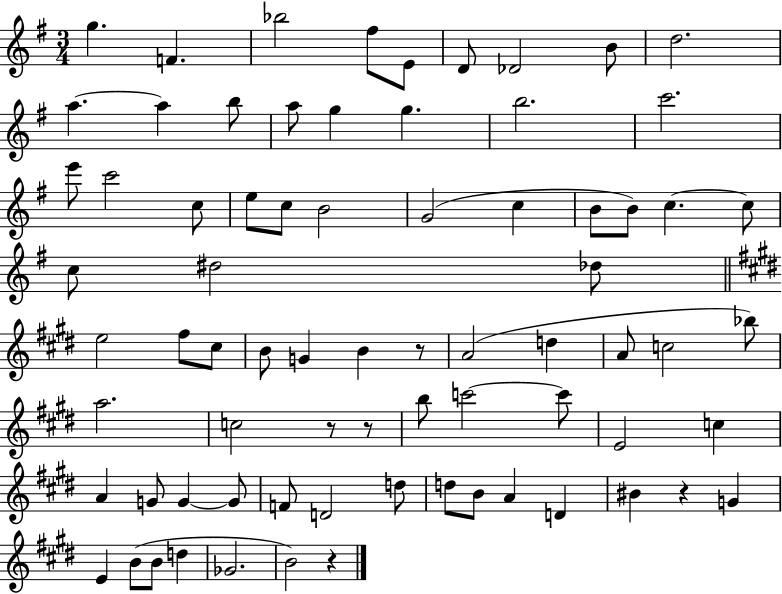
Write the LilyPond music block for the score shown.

{
  \clef treble
  \numericTimeSignature
  \time 3/4
  \key g \major
  g''4. f'4. | bes''2 fis''8 e'8 | d'8 des'2 b'8 | d''2. | \break a''4.~ a''4 b''8 | a''8 g''4 g''4. | b''2. | c'''2. | \break e'''8 c'''2 c''8 | e''8 c''8 b'2 | g'2( c''4 | b'8 b'8) c''4.~ c''8 | \break c''8 dis''2 des''8 | \bar "||" \break \key e \major e''2 fis''8 cis''8 | b'8 g'4 b'4 r8 | a'2( d''4 | a'8 c''2 bes''8) | \break a''2. | c''2 r8 r8 | b''8 c'''2~ c'''8 | e'2 c''4 | \break a'4 g'8 g'4~ g'8 | f'8 d'2 d''8 | d''8 b'8 a'4 d'4 | bis'4 r4 g'4 | \break e'4 b'8( b'8 d''4 | ges'2. | b'2) r4 | \bar "|."
}